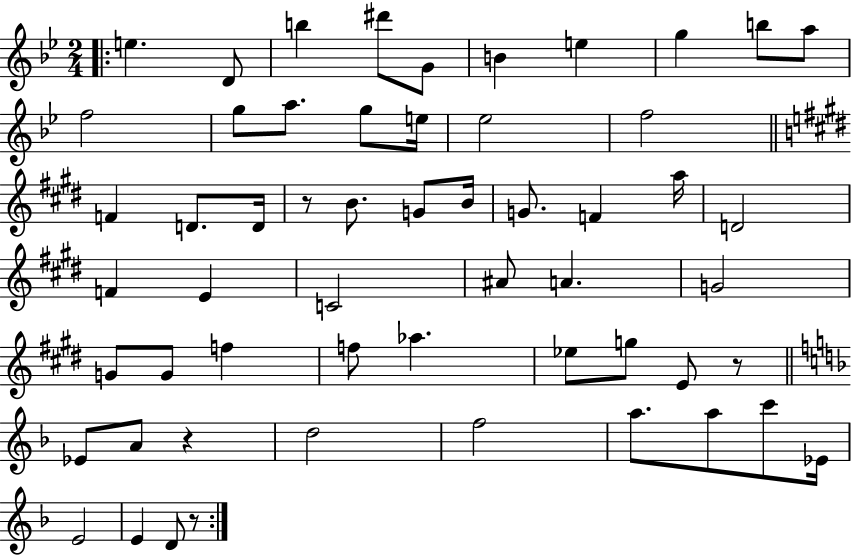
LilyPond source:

{
  \clef treble
  \numericTimeSignature
  \time 2/4
  \key bes \major
  \repeat volta 2 { \bar ".|:" e''4. d'8 | b''4 dis'''8 g'8 | b'4 e''4 | g''4 b''8 a''8 | \break f''2 | g''8 a''8. g''8 e''16 | ees''2 | f''2 | \break \bar "||" \break \key e \major f'4 d'8. d'16 | r8 b'8. g'8 b'16 | g'8. f'4 a''16 | d'2 | \break f'4 e'4 | c'2 | ais'8 a'4. | g'2 | \break g'8 g'8 f''4 | f''8 aes''4. | ees''8 g''8 e'8 r8 | \bar "||" \break \key f \major ees'8 a'8 r4 | d''2 | f''2 | a''8. a''8 c'''8 ees'16 | \break e'2 | e'4 d'8 r8 | }
}